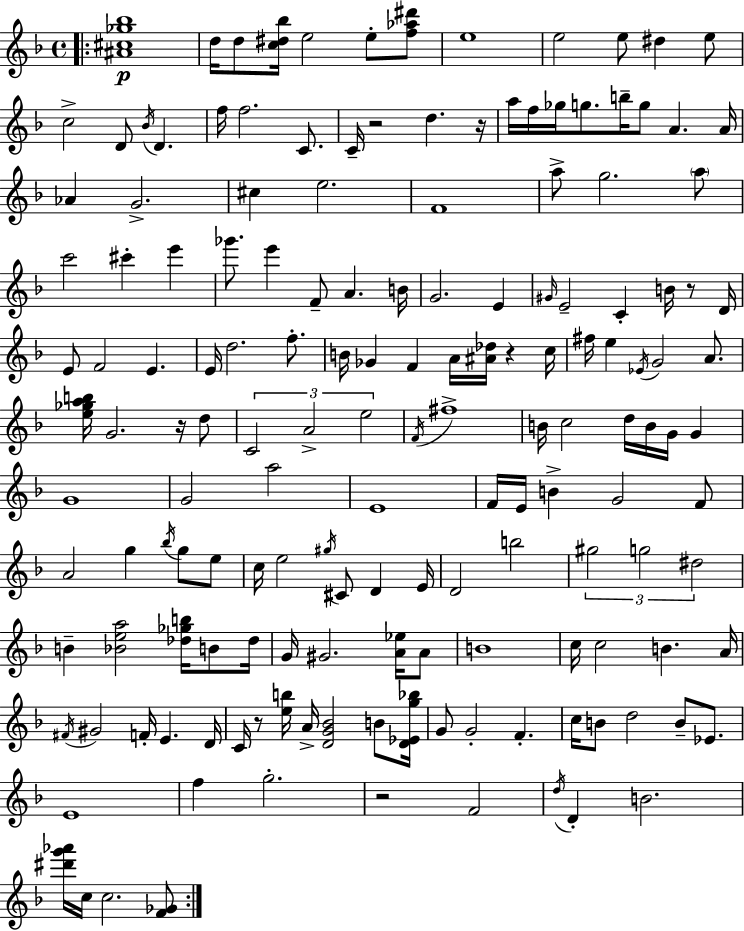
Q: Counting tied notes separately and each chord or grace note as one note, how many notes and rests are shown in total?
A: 159